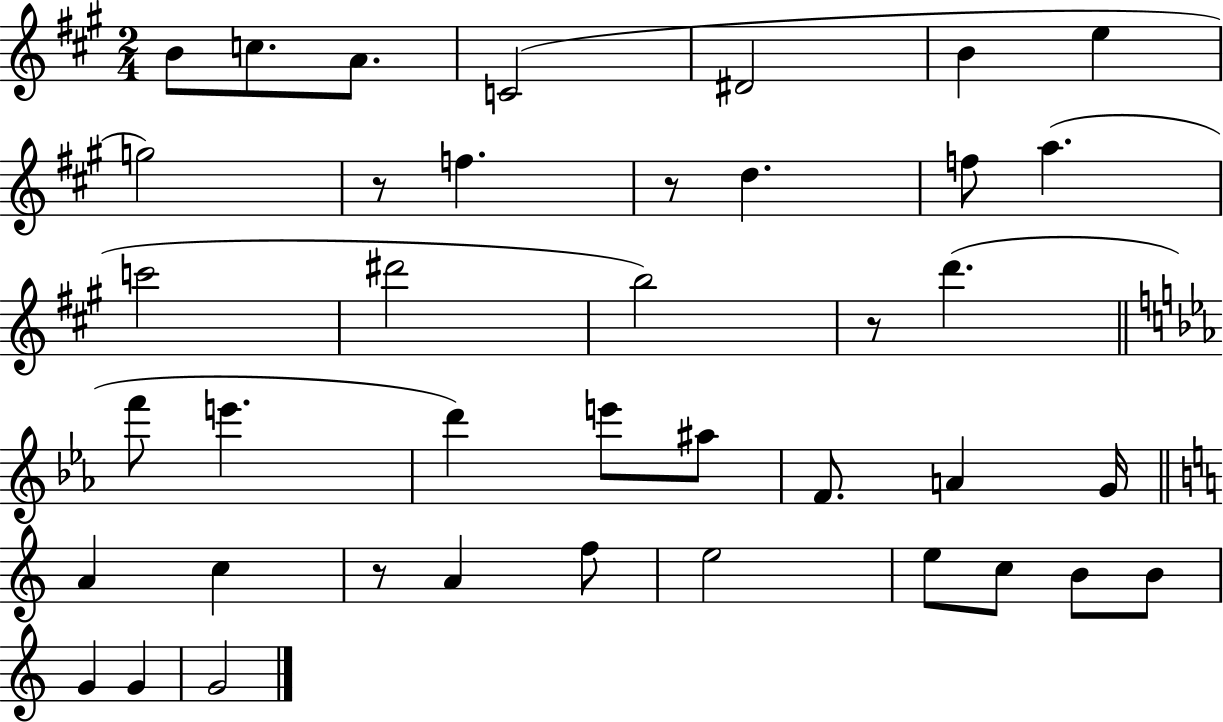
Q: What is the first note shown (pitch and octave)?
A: B4